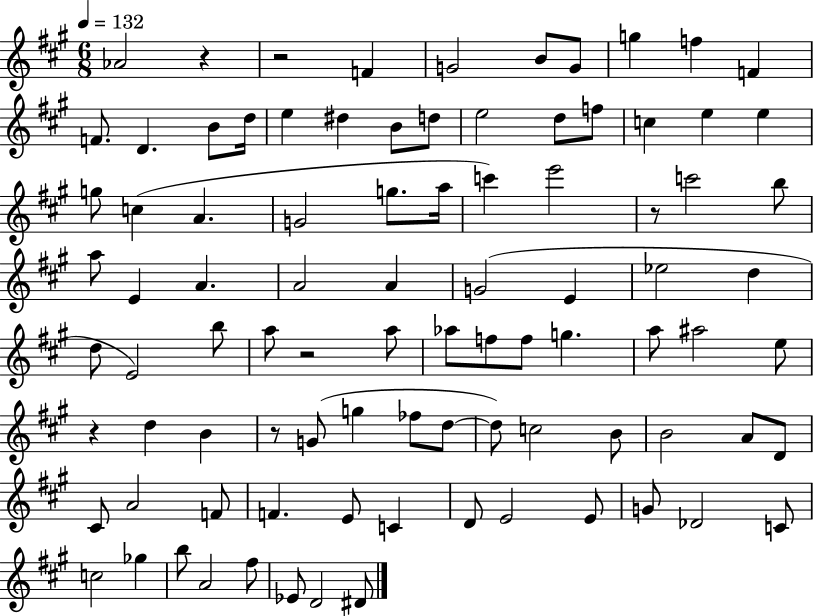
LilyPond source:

{
  \clef treble
  \numericTimeSignature
  \time 6/8
  \key a \major
  \tempo 4 = 132
  aes'2 r4 | r2 f'4 | g'2 b'8 g'8 | g''4 f''4 f'4 | \break f'8. d'4. b'8 d''16 | e''4 dis''4 b'8 d''8 | e''2 d''8 f''8 | c''4 e''4 e''4 | \break g''8 c''4( a'4. | g'2 g''8. a''16 | c'''4) e'''2 | r8 c'''2 b''8 | \break a''8 e'4 a'4. | a'2 a'4 | g'2( e'4 | ees''2 d''4 | \break d''8 e'2) b''8 | a''8 r2 a''8 | aes''8 f''8 f''8 g''4. | a''8 ais''2 e''8 | \break r4 d''4 b'4 | r8 g'8( g''4 fes''8 d''8~ | d''8) c''2 b'8 | b'2 a'8 d'8 | \break cis'8 a'2 f'8 | f'4. e'8 c'4 | d'8 e'2 e'8 | g'8 des'2 c'8 | \break c''2 ges''4 | b''8 a'2 fis''8 | ees'8 d'2 dis'8 | \bar "|."
}